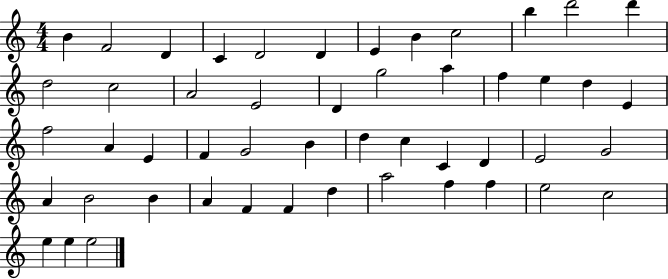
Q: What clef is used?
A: treble